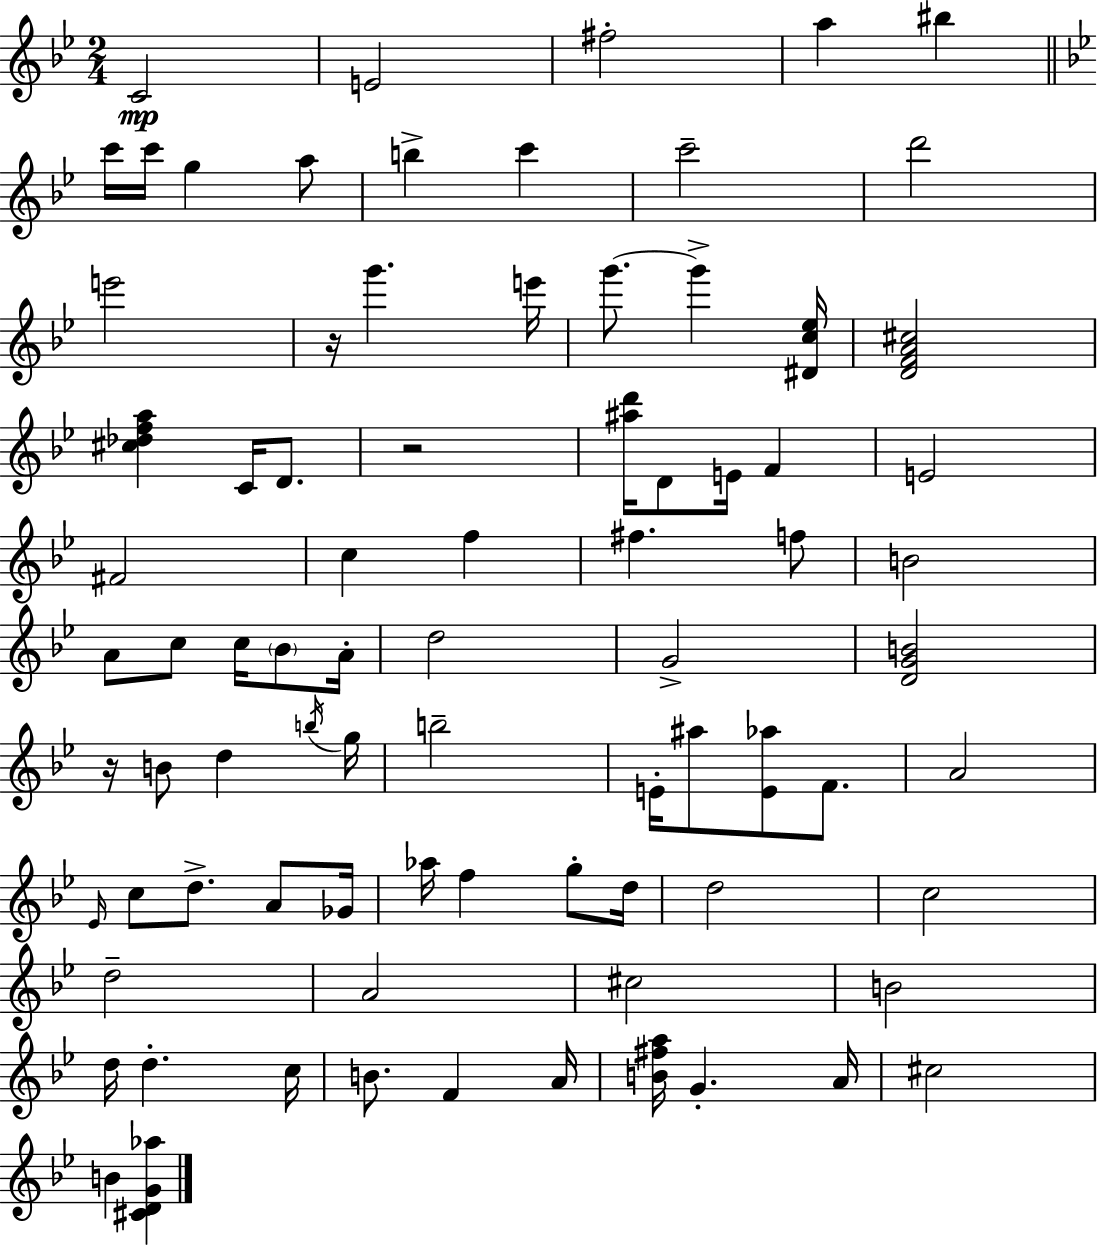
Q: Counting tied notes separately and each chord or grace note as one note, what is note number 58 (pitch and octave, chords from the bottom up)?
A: Ab5